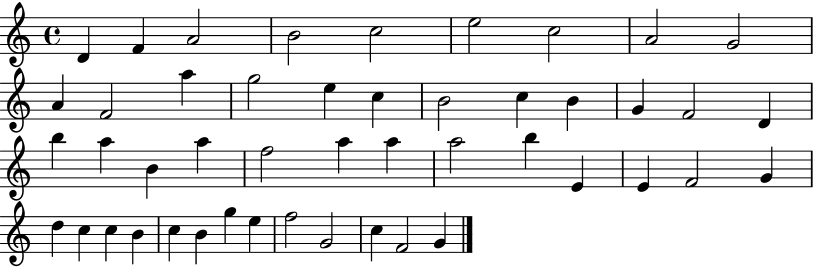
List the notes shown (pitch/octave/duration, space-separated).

D4/q F4/q A4/h B4/h C5/h E5/h C5/h A4/h G4/h A4/q F4/h A5/q G5/h E5/q C5/q B4/h C5/q B4/q G4/q F4/h D4/q B5/q A5/q B4/q A5/q F5/h A5/q A5/q A5/h B5/q E4/q E4/q F4/h G4/q D5/q C5/q C5/q B4/q C5/q B4/q G5/q E5/q F5/h G4/h C5/q F4/h G4/q